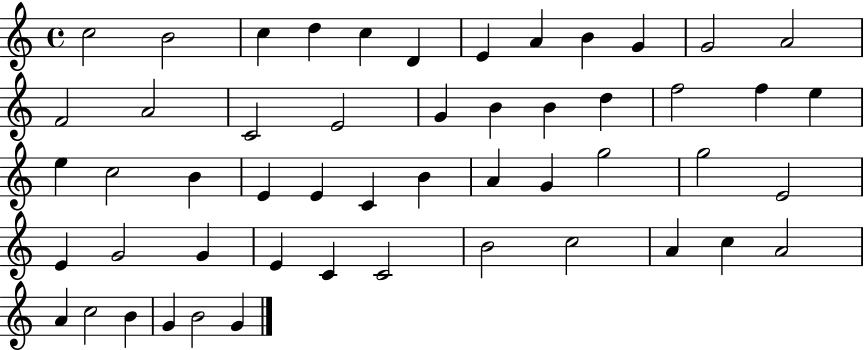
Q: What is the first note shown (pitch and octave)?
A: C5